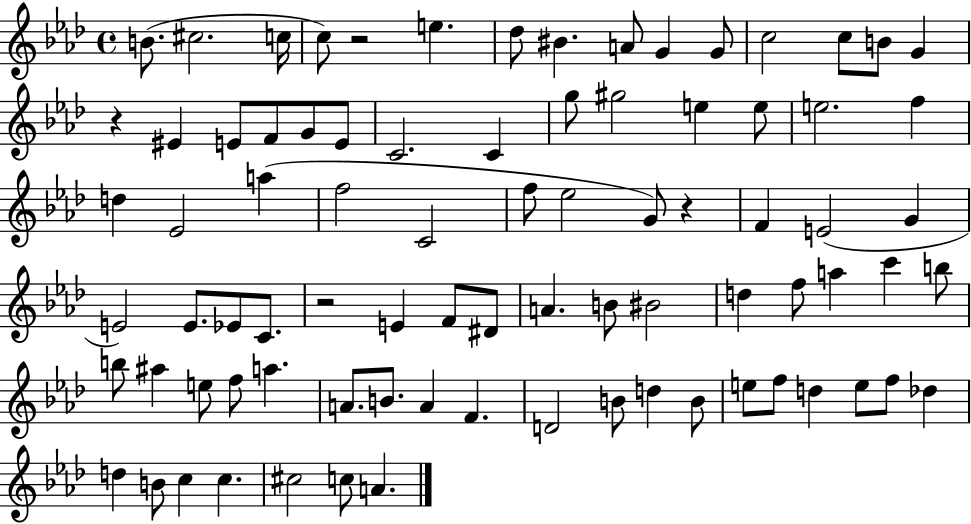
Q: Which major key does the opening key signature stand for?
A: Ab major